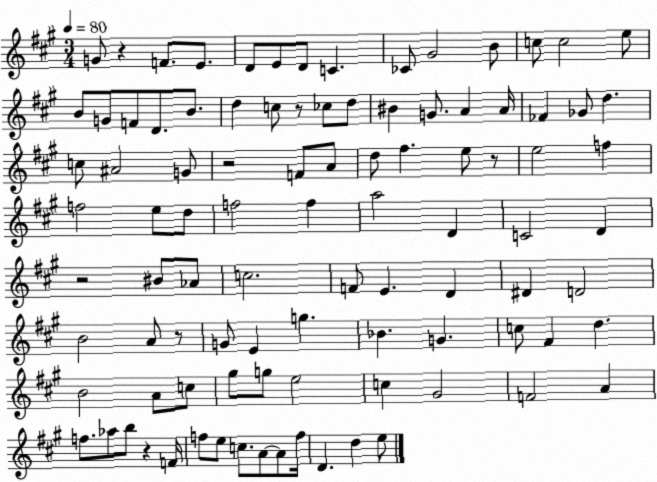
X:1
T:
M:3/4
L:1/8
Q:1/4=80
K:A
=G z2 =F3/2 E3/2 | D E D =C3 | _C G4 B | =c =c4 e |
B =G =F D3/2 B3/2 | d2 =c z _c d | ^B2 =G3/2 A2 A/2 | _F2 _G d3 |
=c ^A4 =G | z4 =F A | d f3 e z | e4 =f2 |
=f4 e d | =f4 =f2 | a4 D2 | =C4 D2 |
z4 ^B _A | =c6 | =F E3 D2 | ^D2 =D4 |
B4 A z | =G E2 =g3 | _B3 =G3 | =c F2 d3 |
B4 A =c | g =g e4 | =c2 G4 | =F4 A2 |
=f3/2 _a b z2 =F/2 | =f e =c3/2 A- A =f/2 | D3 d2 e |]